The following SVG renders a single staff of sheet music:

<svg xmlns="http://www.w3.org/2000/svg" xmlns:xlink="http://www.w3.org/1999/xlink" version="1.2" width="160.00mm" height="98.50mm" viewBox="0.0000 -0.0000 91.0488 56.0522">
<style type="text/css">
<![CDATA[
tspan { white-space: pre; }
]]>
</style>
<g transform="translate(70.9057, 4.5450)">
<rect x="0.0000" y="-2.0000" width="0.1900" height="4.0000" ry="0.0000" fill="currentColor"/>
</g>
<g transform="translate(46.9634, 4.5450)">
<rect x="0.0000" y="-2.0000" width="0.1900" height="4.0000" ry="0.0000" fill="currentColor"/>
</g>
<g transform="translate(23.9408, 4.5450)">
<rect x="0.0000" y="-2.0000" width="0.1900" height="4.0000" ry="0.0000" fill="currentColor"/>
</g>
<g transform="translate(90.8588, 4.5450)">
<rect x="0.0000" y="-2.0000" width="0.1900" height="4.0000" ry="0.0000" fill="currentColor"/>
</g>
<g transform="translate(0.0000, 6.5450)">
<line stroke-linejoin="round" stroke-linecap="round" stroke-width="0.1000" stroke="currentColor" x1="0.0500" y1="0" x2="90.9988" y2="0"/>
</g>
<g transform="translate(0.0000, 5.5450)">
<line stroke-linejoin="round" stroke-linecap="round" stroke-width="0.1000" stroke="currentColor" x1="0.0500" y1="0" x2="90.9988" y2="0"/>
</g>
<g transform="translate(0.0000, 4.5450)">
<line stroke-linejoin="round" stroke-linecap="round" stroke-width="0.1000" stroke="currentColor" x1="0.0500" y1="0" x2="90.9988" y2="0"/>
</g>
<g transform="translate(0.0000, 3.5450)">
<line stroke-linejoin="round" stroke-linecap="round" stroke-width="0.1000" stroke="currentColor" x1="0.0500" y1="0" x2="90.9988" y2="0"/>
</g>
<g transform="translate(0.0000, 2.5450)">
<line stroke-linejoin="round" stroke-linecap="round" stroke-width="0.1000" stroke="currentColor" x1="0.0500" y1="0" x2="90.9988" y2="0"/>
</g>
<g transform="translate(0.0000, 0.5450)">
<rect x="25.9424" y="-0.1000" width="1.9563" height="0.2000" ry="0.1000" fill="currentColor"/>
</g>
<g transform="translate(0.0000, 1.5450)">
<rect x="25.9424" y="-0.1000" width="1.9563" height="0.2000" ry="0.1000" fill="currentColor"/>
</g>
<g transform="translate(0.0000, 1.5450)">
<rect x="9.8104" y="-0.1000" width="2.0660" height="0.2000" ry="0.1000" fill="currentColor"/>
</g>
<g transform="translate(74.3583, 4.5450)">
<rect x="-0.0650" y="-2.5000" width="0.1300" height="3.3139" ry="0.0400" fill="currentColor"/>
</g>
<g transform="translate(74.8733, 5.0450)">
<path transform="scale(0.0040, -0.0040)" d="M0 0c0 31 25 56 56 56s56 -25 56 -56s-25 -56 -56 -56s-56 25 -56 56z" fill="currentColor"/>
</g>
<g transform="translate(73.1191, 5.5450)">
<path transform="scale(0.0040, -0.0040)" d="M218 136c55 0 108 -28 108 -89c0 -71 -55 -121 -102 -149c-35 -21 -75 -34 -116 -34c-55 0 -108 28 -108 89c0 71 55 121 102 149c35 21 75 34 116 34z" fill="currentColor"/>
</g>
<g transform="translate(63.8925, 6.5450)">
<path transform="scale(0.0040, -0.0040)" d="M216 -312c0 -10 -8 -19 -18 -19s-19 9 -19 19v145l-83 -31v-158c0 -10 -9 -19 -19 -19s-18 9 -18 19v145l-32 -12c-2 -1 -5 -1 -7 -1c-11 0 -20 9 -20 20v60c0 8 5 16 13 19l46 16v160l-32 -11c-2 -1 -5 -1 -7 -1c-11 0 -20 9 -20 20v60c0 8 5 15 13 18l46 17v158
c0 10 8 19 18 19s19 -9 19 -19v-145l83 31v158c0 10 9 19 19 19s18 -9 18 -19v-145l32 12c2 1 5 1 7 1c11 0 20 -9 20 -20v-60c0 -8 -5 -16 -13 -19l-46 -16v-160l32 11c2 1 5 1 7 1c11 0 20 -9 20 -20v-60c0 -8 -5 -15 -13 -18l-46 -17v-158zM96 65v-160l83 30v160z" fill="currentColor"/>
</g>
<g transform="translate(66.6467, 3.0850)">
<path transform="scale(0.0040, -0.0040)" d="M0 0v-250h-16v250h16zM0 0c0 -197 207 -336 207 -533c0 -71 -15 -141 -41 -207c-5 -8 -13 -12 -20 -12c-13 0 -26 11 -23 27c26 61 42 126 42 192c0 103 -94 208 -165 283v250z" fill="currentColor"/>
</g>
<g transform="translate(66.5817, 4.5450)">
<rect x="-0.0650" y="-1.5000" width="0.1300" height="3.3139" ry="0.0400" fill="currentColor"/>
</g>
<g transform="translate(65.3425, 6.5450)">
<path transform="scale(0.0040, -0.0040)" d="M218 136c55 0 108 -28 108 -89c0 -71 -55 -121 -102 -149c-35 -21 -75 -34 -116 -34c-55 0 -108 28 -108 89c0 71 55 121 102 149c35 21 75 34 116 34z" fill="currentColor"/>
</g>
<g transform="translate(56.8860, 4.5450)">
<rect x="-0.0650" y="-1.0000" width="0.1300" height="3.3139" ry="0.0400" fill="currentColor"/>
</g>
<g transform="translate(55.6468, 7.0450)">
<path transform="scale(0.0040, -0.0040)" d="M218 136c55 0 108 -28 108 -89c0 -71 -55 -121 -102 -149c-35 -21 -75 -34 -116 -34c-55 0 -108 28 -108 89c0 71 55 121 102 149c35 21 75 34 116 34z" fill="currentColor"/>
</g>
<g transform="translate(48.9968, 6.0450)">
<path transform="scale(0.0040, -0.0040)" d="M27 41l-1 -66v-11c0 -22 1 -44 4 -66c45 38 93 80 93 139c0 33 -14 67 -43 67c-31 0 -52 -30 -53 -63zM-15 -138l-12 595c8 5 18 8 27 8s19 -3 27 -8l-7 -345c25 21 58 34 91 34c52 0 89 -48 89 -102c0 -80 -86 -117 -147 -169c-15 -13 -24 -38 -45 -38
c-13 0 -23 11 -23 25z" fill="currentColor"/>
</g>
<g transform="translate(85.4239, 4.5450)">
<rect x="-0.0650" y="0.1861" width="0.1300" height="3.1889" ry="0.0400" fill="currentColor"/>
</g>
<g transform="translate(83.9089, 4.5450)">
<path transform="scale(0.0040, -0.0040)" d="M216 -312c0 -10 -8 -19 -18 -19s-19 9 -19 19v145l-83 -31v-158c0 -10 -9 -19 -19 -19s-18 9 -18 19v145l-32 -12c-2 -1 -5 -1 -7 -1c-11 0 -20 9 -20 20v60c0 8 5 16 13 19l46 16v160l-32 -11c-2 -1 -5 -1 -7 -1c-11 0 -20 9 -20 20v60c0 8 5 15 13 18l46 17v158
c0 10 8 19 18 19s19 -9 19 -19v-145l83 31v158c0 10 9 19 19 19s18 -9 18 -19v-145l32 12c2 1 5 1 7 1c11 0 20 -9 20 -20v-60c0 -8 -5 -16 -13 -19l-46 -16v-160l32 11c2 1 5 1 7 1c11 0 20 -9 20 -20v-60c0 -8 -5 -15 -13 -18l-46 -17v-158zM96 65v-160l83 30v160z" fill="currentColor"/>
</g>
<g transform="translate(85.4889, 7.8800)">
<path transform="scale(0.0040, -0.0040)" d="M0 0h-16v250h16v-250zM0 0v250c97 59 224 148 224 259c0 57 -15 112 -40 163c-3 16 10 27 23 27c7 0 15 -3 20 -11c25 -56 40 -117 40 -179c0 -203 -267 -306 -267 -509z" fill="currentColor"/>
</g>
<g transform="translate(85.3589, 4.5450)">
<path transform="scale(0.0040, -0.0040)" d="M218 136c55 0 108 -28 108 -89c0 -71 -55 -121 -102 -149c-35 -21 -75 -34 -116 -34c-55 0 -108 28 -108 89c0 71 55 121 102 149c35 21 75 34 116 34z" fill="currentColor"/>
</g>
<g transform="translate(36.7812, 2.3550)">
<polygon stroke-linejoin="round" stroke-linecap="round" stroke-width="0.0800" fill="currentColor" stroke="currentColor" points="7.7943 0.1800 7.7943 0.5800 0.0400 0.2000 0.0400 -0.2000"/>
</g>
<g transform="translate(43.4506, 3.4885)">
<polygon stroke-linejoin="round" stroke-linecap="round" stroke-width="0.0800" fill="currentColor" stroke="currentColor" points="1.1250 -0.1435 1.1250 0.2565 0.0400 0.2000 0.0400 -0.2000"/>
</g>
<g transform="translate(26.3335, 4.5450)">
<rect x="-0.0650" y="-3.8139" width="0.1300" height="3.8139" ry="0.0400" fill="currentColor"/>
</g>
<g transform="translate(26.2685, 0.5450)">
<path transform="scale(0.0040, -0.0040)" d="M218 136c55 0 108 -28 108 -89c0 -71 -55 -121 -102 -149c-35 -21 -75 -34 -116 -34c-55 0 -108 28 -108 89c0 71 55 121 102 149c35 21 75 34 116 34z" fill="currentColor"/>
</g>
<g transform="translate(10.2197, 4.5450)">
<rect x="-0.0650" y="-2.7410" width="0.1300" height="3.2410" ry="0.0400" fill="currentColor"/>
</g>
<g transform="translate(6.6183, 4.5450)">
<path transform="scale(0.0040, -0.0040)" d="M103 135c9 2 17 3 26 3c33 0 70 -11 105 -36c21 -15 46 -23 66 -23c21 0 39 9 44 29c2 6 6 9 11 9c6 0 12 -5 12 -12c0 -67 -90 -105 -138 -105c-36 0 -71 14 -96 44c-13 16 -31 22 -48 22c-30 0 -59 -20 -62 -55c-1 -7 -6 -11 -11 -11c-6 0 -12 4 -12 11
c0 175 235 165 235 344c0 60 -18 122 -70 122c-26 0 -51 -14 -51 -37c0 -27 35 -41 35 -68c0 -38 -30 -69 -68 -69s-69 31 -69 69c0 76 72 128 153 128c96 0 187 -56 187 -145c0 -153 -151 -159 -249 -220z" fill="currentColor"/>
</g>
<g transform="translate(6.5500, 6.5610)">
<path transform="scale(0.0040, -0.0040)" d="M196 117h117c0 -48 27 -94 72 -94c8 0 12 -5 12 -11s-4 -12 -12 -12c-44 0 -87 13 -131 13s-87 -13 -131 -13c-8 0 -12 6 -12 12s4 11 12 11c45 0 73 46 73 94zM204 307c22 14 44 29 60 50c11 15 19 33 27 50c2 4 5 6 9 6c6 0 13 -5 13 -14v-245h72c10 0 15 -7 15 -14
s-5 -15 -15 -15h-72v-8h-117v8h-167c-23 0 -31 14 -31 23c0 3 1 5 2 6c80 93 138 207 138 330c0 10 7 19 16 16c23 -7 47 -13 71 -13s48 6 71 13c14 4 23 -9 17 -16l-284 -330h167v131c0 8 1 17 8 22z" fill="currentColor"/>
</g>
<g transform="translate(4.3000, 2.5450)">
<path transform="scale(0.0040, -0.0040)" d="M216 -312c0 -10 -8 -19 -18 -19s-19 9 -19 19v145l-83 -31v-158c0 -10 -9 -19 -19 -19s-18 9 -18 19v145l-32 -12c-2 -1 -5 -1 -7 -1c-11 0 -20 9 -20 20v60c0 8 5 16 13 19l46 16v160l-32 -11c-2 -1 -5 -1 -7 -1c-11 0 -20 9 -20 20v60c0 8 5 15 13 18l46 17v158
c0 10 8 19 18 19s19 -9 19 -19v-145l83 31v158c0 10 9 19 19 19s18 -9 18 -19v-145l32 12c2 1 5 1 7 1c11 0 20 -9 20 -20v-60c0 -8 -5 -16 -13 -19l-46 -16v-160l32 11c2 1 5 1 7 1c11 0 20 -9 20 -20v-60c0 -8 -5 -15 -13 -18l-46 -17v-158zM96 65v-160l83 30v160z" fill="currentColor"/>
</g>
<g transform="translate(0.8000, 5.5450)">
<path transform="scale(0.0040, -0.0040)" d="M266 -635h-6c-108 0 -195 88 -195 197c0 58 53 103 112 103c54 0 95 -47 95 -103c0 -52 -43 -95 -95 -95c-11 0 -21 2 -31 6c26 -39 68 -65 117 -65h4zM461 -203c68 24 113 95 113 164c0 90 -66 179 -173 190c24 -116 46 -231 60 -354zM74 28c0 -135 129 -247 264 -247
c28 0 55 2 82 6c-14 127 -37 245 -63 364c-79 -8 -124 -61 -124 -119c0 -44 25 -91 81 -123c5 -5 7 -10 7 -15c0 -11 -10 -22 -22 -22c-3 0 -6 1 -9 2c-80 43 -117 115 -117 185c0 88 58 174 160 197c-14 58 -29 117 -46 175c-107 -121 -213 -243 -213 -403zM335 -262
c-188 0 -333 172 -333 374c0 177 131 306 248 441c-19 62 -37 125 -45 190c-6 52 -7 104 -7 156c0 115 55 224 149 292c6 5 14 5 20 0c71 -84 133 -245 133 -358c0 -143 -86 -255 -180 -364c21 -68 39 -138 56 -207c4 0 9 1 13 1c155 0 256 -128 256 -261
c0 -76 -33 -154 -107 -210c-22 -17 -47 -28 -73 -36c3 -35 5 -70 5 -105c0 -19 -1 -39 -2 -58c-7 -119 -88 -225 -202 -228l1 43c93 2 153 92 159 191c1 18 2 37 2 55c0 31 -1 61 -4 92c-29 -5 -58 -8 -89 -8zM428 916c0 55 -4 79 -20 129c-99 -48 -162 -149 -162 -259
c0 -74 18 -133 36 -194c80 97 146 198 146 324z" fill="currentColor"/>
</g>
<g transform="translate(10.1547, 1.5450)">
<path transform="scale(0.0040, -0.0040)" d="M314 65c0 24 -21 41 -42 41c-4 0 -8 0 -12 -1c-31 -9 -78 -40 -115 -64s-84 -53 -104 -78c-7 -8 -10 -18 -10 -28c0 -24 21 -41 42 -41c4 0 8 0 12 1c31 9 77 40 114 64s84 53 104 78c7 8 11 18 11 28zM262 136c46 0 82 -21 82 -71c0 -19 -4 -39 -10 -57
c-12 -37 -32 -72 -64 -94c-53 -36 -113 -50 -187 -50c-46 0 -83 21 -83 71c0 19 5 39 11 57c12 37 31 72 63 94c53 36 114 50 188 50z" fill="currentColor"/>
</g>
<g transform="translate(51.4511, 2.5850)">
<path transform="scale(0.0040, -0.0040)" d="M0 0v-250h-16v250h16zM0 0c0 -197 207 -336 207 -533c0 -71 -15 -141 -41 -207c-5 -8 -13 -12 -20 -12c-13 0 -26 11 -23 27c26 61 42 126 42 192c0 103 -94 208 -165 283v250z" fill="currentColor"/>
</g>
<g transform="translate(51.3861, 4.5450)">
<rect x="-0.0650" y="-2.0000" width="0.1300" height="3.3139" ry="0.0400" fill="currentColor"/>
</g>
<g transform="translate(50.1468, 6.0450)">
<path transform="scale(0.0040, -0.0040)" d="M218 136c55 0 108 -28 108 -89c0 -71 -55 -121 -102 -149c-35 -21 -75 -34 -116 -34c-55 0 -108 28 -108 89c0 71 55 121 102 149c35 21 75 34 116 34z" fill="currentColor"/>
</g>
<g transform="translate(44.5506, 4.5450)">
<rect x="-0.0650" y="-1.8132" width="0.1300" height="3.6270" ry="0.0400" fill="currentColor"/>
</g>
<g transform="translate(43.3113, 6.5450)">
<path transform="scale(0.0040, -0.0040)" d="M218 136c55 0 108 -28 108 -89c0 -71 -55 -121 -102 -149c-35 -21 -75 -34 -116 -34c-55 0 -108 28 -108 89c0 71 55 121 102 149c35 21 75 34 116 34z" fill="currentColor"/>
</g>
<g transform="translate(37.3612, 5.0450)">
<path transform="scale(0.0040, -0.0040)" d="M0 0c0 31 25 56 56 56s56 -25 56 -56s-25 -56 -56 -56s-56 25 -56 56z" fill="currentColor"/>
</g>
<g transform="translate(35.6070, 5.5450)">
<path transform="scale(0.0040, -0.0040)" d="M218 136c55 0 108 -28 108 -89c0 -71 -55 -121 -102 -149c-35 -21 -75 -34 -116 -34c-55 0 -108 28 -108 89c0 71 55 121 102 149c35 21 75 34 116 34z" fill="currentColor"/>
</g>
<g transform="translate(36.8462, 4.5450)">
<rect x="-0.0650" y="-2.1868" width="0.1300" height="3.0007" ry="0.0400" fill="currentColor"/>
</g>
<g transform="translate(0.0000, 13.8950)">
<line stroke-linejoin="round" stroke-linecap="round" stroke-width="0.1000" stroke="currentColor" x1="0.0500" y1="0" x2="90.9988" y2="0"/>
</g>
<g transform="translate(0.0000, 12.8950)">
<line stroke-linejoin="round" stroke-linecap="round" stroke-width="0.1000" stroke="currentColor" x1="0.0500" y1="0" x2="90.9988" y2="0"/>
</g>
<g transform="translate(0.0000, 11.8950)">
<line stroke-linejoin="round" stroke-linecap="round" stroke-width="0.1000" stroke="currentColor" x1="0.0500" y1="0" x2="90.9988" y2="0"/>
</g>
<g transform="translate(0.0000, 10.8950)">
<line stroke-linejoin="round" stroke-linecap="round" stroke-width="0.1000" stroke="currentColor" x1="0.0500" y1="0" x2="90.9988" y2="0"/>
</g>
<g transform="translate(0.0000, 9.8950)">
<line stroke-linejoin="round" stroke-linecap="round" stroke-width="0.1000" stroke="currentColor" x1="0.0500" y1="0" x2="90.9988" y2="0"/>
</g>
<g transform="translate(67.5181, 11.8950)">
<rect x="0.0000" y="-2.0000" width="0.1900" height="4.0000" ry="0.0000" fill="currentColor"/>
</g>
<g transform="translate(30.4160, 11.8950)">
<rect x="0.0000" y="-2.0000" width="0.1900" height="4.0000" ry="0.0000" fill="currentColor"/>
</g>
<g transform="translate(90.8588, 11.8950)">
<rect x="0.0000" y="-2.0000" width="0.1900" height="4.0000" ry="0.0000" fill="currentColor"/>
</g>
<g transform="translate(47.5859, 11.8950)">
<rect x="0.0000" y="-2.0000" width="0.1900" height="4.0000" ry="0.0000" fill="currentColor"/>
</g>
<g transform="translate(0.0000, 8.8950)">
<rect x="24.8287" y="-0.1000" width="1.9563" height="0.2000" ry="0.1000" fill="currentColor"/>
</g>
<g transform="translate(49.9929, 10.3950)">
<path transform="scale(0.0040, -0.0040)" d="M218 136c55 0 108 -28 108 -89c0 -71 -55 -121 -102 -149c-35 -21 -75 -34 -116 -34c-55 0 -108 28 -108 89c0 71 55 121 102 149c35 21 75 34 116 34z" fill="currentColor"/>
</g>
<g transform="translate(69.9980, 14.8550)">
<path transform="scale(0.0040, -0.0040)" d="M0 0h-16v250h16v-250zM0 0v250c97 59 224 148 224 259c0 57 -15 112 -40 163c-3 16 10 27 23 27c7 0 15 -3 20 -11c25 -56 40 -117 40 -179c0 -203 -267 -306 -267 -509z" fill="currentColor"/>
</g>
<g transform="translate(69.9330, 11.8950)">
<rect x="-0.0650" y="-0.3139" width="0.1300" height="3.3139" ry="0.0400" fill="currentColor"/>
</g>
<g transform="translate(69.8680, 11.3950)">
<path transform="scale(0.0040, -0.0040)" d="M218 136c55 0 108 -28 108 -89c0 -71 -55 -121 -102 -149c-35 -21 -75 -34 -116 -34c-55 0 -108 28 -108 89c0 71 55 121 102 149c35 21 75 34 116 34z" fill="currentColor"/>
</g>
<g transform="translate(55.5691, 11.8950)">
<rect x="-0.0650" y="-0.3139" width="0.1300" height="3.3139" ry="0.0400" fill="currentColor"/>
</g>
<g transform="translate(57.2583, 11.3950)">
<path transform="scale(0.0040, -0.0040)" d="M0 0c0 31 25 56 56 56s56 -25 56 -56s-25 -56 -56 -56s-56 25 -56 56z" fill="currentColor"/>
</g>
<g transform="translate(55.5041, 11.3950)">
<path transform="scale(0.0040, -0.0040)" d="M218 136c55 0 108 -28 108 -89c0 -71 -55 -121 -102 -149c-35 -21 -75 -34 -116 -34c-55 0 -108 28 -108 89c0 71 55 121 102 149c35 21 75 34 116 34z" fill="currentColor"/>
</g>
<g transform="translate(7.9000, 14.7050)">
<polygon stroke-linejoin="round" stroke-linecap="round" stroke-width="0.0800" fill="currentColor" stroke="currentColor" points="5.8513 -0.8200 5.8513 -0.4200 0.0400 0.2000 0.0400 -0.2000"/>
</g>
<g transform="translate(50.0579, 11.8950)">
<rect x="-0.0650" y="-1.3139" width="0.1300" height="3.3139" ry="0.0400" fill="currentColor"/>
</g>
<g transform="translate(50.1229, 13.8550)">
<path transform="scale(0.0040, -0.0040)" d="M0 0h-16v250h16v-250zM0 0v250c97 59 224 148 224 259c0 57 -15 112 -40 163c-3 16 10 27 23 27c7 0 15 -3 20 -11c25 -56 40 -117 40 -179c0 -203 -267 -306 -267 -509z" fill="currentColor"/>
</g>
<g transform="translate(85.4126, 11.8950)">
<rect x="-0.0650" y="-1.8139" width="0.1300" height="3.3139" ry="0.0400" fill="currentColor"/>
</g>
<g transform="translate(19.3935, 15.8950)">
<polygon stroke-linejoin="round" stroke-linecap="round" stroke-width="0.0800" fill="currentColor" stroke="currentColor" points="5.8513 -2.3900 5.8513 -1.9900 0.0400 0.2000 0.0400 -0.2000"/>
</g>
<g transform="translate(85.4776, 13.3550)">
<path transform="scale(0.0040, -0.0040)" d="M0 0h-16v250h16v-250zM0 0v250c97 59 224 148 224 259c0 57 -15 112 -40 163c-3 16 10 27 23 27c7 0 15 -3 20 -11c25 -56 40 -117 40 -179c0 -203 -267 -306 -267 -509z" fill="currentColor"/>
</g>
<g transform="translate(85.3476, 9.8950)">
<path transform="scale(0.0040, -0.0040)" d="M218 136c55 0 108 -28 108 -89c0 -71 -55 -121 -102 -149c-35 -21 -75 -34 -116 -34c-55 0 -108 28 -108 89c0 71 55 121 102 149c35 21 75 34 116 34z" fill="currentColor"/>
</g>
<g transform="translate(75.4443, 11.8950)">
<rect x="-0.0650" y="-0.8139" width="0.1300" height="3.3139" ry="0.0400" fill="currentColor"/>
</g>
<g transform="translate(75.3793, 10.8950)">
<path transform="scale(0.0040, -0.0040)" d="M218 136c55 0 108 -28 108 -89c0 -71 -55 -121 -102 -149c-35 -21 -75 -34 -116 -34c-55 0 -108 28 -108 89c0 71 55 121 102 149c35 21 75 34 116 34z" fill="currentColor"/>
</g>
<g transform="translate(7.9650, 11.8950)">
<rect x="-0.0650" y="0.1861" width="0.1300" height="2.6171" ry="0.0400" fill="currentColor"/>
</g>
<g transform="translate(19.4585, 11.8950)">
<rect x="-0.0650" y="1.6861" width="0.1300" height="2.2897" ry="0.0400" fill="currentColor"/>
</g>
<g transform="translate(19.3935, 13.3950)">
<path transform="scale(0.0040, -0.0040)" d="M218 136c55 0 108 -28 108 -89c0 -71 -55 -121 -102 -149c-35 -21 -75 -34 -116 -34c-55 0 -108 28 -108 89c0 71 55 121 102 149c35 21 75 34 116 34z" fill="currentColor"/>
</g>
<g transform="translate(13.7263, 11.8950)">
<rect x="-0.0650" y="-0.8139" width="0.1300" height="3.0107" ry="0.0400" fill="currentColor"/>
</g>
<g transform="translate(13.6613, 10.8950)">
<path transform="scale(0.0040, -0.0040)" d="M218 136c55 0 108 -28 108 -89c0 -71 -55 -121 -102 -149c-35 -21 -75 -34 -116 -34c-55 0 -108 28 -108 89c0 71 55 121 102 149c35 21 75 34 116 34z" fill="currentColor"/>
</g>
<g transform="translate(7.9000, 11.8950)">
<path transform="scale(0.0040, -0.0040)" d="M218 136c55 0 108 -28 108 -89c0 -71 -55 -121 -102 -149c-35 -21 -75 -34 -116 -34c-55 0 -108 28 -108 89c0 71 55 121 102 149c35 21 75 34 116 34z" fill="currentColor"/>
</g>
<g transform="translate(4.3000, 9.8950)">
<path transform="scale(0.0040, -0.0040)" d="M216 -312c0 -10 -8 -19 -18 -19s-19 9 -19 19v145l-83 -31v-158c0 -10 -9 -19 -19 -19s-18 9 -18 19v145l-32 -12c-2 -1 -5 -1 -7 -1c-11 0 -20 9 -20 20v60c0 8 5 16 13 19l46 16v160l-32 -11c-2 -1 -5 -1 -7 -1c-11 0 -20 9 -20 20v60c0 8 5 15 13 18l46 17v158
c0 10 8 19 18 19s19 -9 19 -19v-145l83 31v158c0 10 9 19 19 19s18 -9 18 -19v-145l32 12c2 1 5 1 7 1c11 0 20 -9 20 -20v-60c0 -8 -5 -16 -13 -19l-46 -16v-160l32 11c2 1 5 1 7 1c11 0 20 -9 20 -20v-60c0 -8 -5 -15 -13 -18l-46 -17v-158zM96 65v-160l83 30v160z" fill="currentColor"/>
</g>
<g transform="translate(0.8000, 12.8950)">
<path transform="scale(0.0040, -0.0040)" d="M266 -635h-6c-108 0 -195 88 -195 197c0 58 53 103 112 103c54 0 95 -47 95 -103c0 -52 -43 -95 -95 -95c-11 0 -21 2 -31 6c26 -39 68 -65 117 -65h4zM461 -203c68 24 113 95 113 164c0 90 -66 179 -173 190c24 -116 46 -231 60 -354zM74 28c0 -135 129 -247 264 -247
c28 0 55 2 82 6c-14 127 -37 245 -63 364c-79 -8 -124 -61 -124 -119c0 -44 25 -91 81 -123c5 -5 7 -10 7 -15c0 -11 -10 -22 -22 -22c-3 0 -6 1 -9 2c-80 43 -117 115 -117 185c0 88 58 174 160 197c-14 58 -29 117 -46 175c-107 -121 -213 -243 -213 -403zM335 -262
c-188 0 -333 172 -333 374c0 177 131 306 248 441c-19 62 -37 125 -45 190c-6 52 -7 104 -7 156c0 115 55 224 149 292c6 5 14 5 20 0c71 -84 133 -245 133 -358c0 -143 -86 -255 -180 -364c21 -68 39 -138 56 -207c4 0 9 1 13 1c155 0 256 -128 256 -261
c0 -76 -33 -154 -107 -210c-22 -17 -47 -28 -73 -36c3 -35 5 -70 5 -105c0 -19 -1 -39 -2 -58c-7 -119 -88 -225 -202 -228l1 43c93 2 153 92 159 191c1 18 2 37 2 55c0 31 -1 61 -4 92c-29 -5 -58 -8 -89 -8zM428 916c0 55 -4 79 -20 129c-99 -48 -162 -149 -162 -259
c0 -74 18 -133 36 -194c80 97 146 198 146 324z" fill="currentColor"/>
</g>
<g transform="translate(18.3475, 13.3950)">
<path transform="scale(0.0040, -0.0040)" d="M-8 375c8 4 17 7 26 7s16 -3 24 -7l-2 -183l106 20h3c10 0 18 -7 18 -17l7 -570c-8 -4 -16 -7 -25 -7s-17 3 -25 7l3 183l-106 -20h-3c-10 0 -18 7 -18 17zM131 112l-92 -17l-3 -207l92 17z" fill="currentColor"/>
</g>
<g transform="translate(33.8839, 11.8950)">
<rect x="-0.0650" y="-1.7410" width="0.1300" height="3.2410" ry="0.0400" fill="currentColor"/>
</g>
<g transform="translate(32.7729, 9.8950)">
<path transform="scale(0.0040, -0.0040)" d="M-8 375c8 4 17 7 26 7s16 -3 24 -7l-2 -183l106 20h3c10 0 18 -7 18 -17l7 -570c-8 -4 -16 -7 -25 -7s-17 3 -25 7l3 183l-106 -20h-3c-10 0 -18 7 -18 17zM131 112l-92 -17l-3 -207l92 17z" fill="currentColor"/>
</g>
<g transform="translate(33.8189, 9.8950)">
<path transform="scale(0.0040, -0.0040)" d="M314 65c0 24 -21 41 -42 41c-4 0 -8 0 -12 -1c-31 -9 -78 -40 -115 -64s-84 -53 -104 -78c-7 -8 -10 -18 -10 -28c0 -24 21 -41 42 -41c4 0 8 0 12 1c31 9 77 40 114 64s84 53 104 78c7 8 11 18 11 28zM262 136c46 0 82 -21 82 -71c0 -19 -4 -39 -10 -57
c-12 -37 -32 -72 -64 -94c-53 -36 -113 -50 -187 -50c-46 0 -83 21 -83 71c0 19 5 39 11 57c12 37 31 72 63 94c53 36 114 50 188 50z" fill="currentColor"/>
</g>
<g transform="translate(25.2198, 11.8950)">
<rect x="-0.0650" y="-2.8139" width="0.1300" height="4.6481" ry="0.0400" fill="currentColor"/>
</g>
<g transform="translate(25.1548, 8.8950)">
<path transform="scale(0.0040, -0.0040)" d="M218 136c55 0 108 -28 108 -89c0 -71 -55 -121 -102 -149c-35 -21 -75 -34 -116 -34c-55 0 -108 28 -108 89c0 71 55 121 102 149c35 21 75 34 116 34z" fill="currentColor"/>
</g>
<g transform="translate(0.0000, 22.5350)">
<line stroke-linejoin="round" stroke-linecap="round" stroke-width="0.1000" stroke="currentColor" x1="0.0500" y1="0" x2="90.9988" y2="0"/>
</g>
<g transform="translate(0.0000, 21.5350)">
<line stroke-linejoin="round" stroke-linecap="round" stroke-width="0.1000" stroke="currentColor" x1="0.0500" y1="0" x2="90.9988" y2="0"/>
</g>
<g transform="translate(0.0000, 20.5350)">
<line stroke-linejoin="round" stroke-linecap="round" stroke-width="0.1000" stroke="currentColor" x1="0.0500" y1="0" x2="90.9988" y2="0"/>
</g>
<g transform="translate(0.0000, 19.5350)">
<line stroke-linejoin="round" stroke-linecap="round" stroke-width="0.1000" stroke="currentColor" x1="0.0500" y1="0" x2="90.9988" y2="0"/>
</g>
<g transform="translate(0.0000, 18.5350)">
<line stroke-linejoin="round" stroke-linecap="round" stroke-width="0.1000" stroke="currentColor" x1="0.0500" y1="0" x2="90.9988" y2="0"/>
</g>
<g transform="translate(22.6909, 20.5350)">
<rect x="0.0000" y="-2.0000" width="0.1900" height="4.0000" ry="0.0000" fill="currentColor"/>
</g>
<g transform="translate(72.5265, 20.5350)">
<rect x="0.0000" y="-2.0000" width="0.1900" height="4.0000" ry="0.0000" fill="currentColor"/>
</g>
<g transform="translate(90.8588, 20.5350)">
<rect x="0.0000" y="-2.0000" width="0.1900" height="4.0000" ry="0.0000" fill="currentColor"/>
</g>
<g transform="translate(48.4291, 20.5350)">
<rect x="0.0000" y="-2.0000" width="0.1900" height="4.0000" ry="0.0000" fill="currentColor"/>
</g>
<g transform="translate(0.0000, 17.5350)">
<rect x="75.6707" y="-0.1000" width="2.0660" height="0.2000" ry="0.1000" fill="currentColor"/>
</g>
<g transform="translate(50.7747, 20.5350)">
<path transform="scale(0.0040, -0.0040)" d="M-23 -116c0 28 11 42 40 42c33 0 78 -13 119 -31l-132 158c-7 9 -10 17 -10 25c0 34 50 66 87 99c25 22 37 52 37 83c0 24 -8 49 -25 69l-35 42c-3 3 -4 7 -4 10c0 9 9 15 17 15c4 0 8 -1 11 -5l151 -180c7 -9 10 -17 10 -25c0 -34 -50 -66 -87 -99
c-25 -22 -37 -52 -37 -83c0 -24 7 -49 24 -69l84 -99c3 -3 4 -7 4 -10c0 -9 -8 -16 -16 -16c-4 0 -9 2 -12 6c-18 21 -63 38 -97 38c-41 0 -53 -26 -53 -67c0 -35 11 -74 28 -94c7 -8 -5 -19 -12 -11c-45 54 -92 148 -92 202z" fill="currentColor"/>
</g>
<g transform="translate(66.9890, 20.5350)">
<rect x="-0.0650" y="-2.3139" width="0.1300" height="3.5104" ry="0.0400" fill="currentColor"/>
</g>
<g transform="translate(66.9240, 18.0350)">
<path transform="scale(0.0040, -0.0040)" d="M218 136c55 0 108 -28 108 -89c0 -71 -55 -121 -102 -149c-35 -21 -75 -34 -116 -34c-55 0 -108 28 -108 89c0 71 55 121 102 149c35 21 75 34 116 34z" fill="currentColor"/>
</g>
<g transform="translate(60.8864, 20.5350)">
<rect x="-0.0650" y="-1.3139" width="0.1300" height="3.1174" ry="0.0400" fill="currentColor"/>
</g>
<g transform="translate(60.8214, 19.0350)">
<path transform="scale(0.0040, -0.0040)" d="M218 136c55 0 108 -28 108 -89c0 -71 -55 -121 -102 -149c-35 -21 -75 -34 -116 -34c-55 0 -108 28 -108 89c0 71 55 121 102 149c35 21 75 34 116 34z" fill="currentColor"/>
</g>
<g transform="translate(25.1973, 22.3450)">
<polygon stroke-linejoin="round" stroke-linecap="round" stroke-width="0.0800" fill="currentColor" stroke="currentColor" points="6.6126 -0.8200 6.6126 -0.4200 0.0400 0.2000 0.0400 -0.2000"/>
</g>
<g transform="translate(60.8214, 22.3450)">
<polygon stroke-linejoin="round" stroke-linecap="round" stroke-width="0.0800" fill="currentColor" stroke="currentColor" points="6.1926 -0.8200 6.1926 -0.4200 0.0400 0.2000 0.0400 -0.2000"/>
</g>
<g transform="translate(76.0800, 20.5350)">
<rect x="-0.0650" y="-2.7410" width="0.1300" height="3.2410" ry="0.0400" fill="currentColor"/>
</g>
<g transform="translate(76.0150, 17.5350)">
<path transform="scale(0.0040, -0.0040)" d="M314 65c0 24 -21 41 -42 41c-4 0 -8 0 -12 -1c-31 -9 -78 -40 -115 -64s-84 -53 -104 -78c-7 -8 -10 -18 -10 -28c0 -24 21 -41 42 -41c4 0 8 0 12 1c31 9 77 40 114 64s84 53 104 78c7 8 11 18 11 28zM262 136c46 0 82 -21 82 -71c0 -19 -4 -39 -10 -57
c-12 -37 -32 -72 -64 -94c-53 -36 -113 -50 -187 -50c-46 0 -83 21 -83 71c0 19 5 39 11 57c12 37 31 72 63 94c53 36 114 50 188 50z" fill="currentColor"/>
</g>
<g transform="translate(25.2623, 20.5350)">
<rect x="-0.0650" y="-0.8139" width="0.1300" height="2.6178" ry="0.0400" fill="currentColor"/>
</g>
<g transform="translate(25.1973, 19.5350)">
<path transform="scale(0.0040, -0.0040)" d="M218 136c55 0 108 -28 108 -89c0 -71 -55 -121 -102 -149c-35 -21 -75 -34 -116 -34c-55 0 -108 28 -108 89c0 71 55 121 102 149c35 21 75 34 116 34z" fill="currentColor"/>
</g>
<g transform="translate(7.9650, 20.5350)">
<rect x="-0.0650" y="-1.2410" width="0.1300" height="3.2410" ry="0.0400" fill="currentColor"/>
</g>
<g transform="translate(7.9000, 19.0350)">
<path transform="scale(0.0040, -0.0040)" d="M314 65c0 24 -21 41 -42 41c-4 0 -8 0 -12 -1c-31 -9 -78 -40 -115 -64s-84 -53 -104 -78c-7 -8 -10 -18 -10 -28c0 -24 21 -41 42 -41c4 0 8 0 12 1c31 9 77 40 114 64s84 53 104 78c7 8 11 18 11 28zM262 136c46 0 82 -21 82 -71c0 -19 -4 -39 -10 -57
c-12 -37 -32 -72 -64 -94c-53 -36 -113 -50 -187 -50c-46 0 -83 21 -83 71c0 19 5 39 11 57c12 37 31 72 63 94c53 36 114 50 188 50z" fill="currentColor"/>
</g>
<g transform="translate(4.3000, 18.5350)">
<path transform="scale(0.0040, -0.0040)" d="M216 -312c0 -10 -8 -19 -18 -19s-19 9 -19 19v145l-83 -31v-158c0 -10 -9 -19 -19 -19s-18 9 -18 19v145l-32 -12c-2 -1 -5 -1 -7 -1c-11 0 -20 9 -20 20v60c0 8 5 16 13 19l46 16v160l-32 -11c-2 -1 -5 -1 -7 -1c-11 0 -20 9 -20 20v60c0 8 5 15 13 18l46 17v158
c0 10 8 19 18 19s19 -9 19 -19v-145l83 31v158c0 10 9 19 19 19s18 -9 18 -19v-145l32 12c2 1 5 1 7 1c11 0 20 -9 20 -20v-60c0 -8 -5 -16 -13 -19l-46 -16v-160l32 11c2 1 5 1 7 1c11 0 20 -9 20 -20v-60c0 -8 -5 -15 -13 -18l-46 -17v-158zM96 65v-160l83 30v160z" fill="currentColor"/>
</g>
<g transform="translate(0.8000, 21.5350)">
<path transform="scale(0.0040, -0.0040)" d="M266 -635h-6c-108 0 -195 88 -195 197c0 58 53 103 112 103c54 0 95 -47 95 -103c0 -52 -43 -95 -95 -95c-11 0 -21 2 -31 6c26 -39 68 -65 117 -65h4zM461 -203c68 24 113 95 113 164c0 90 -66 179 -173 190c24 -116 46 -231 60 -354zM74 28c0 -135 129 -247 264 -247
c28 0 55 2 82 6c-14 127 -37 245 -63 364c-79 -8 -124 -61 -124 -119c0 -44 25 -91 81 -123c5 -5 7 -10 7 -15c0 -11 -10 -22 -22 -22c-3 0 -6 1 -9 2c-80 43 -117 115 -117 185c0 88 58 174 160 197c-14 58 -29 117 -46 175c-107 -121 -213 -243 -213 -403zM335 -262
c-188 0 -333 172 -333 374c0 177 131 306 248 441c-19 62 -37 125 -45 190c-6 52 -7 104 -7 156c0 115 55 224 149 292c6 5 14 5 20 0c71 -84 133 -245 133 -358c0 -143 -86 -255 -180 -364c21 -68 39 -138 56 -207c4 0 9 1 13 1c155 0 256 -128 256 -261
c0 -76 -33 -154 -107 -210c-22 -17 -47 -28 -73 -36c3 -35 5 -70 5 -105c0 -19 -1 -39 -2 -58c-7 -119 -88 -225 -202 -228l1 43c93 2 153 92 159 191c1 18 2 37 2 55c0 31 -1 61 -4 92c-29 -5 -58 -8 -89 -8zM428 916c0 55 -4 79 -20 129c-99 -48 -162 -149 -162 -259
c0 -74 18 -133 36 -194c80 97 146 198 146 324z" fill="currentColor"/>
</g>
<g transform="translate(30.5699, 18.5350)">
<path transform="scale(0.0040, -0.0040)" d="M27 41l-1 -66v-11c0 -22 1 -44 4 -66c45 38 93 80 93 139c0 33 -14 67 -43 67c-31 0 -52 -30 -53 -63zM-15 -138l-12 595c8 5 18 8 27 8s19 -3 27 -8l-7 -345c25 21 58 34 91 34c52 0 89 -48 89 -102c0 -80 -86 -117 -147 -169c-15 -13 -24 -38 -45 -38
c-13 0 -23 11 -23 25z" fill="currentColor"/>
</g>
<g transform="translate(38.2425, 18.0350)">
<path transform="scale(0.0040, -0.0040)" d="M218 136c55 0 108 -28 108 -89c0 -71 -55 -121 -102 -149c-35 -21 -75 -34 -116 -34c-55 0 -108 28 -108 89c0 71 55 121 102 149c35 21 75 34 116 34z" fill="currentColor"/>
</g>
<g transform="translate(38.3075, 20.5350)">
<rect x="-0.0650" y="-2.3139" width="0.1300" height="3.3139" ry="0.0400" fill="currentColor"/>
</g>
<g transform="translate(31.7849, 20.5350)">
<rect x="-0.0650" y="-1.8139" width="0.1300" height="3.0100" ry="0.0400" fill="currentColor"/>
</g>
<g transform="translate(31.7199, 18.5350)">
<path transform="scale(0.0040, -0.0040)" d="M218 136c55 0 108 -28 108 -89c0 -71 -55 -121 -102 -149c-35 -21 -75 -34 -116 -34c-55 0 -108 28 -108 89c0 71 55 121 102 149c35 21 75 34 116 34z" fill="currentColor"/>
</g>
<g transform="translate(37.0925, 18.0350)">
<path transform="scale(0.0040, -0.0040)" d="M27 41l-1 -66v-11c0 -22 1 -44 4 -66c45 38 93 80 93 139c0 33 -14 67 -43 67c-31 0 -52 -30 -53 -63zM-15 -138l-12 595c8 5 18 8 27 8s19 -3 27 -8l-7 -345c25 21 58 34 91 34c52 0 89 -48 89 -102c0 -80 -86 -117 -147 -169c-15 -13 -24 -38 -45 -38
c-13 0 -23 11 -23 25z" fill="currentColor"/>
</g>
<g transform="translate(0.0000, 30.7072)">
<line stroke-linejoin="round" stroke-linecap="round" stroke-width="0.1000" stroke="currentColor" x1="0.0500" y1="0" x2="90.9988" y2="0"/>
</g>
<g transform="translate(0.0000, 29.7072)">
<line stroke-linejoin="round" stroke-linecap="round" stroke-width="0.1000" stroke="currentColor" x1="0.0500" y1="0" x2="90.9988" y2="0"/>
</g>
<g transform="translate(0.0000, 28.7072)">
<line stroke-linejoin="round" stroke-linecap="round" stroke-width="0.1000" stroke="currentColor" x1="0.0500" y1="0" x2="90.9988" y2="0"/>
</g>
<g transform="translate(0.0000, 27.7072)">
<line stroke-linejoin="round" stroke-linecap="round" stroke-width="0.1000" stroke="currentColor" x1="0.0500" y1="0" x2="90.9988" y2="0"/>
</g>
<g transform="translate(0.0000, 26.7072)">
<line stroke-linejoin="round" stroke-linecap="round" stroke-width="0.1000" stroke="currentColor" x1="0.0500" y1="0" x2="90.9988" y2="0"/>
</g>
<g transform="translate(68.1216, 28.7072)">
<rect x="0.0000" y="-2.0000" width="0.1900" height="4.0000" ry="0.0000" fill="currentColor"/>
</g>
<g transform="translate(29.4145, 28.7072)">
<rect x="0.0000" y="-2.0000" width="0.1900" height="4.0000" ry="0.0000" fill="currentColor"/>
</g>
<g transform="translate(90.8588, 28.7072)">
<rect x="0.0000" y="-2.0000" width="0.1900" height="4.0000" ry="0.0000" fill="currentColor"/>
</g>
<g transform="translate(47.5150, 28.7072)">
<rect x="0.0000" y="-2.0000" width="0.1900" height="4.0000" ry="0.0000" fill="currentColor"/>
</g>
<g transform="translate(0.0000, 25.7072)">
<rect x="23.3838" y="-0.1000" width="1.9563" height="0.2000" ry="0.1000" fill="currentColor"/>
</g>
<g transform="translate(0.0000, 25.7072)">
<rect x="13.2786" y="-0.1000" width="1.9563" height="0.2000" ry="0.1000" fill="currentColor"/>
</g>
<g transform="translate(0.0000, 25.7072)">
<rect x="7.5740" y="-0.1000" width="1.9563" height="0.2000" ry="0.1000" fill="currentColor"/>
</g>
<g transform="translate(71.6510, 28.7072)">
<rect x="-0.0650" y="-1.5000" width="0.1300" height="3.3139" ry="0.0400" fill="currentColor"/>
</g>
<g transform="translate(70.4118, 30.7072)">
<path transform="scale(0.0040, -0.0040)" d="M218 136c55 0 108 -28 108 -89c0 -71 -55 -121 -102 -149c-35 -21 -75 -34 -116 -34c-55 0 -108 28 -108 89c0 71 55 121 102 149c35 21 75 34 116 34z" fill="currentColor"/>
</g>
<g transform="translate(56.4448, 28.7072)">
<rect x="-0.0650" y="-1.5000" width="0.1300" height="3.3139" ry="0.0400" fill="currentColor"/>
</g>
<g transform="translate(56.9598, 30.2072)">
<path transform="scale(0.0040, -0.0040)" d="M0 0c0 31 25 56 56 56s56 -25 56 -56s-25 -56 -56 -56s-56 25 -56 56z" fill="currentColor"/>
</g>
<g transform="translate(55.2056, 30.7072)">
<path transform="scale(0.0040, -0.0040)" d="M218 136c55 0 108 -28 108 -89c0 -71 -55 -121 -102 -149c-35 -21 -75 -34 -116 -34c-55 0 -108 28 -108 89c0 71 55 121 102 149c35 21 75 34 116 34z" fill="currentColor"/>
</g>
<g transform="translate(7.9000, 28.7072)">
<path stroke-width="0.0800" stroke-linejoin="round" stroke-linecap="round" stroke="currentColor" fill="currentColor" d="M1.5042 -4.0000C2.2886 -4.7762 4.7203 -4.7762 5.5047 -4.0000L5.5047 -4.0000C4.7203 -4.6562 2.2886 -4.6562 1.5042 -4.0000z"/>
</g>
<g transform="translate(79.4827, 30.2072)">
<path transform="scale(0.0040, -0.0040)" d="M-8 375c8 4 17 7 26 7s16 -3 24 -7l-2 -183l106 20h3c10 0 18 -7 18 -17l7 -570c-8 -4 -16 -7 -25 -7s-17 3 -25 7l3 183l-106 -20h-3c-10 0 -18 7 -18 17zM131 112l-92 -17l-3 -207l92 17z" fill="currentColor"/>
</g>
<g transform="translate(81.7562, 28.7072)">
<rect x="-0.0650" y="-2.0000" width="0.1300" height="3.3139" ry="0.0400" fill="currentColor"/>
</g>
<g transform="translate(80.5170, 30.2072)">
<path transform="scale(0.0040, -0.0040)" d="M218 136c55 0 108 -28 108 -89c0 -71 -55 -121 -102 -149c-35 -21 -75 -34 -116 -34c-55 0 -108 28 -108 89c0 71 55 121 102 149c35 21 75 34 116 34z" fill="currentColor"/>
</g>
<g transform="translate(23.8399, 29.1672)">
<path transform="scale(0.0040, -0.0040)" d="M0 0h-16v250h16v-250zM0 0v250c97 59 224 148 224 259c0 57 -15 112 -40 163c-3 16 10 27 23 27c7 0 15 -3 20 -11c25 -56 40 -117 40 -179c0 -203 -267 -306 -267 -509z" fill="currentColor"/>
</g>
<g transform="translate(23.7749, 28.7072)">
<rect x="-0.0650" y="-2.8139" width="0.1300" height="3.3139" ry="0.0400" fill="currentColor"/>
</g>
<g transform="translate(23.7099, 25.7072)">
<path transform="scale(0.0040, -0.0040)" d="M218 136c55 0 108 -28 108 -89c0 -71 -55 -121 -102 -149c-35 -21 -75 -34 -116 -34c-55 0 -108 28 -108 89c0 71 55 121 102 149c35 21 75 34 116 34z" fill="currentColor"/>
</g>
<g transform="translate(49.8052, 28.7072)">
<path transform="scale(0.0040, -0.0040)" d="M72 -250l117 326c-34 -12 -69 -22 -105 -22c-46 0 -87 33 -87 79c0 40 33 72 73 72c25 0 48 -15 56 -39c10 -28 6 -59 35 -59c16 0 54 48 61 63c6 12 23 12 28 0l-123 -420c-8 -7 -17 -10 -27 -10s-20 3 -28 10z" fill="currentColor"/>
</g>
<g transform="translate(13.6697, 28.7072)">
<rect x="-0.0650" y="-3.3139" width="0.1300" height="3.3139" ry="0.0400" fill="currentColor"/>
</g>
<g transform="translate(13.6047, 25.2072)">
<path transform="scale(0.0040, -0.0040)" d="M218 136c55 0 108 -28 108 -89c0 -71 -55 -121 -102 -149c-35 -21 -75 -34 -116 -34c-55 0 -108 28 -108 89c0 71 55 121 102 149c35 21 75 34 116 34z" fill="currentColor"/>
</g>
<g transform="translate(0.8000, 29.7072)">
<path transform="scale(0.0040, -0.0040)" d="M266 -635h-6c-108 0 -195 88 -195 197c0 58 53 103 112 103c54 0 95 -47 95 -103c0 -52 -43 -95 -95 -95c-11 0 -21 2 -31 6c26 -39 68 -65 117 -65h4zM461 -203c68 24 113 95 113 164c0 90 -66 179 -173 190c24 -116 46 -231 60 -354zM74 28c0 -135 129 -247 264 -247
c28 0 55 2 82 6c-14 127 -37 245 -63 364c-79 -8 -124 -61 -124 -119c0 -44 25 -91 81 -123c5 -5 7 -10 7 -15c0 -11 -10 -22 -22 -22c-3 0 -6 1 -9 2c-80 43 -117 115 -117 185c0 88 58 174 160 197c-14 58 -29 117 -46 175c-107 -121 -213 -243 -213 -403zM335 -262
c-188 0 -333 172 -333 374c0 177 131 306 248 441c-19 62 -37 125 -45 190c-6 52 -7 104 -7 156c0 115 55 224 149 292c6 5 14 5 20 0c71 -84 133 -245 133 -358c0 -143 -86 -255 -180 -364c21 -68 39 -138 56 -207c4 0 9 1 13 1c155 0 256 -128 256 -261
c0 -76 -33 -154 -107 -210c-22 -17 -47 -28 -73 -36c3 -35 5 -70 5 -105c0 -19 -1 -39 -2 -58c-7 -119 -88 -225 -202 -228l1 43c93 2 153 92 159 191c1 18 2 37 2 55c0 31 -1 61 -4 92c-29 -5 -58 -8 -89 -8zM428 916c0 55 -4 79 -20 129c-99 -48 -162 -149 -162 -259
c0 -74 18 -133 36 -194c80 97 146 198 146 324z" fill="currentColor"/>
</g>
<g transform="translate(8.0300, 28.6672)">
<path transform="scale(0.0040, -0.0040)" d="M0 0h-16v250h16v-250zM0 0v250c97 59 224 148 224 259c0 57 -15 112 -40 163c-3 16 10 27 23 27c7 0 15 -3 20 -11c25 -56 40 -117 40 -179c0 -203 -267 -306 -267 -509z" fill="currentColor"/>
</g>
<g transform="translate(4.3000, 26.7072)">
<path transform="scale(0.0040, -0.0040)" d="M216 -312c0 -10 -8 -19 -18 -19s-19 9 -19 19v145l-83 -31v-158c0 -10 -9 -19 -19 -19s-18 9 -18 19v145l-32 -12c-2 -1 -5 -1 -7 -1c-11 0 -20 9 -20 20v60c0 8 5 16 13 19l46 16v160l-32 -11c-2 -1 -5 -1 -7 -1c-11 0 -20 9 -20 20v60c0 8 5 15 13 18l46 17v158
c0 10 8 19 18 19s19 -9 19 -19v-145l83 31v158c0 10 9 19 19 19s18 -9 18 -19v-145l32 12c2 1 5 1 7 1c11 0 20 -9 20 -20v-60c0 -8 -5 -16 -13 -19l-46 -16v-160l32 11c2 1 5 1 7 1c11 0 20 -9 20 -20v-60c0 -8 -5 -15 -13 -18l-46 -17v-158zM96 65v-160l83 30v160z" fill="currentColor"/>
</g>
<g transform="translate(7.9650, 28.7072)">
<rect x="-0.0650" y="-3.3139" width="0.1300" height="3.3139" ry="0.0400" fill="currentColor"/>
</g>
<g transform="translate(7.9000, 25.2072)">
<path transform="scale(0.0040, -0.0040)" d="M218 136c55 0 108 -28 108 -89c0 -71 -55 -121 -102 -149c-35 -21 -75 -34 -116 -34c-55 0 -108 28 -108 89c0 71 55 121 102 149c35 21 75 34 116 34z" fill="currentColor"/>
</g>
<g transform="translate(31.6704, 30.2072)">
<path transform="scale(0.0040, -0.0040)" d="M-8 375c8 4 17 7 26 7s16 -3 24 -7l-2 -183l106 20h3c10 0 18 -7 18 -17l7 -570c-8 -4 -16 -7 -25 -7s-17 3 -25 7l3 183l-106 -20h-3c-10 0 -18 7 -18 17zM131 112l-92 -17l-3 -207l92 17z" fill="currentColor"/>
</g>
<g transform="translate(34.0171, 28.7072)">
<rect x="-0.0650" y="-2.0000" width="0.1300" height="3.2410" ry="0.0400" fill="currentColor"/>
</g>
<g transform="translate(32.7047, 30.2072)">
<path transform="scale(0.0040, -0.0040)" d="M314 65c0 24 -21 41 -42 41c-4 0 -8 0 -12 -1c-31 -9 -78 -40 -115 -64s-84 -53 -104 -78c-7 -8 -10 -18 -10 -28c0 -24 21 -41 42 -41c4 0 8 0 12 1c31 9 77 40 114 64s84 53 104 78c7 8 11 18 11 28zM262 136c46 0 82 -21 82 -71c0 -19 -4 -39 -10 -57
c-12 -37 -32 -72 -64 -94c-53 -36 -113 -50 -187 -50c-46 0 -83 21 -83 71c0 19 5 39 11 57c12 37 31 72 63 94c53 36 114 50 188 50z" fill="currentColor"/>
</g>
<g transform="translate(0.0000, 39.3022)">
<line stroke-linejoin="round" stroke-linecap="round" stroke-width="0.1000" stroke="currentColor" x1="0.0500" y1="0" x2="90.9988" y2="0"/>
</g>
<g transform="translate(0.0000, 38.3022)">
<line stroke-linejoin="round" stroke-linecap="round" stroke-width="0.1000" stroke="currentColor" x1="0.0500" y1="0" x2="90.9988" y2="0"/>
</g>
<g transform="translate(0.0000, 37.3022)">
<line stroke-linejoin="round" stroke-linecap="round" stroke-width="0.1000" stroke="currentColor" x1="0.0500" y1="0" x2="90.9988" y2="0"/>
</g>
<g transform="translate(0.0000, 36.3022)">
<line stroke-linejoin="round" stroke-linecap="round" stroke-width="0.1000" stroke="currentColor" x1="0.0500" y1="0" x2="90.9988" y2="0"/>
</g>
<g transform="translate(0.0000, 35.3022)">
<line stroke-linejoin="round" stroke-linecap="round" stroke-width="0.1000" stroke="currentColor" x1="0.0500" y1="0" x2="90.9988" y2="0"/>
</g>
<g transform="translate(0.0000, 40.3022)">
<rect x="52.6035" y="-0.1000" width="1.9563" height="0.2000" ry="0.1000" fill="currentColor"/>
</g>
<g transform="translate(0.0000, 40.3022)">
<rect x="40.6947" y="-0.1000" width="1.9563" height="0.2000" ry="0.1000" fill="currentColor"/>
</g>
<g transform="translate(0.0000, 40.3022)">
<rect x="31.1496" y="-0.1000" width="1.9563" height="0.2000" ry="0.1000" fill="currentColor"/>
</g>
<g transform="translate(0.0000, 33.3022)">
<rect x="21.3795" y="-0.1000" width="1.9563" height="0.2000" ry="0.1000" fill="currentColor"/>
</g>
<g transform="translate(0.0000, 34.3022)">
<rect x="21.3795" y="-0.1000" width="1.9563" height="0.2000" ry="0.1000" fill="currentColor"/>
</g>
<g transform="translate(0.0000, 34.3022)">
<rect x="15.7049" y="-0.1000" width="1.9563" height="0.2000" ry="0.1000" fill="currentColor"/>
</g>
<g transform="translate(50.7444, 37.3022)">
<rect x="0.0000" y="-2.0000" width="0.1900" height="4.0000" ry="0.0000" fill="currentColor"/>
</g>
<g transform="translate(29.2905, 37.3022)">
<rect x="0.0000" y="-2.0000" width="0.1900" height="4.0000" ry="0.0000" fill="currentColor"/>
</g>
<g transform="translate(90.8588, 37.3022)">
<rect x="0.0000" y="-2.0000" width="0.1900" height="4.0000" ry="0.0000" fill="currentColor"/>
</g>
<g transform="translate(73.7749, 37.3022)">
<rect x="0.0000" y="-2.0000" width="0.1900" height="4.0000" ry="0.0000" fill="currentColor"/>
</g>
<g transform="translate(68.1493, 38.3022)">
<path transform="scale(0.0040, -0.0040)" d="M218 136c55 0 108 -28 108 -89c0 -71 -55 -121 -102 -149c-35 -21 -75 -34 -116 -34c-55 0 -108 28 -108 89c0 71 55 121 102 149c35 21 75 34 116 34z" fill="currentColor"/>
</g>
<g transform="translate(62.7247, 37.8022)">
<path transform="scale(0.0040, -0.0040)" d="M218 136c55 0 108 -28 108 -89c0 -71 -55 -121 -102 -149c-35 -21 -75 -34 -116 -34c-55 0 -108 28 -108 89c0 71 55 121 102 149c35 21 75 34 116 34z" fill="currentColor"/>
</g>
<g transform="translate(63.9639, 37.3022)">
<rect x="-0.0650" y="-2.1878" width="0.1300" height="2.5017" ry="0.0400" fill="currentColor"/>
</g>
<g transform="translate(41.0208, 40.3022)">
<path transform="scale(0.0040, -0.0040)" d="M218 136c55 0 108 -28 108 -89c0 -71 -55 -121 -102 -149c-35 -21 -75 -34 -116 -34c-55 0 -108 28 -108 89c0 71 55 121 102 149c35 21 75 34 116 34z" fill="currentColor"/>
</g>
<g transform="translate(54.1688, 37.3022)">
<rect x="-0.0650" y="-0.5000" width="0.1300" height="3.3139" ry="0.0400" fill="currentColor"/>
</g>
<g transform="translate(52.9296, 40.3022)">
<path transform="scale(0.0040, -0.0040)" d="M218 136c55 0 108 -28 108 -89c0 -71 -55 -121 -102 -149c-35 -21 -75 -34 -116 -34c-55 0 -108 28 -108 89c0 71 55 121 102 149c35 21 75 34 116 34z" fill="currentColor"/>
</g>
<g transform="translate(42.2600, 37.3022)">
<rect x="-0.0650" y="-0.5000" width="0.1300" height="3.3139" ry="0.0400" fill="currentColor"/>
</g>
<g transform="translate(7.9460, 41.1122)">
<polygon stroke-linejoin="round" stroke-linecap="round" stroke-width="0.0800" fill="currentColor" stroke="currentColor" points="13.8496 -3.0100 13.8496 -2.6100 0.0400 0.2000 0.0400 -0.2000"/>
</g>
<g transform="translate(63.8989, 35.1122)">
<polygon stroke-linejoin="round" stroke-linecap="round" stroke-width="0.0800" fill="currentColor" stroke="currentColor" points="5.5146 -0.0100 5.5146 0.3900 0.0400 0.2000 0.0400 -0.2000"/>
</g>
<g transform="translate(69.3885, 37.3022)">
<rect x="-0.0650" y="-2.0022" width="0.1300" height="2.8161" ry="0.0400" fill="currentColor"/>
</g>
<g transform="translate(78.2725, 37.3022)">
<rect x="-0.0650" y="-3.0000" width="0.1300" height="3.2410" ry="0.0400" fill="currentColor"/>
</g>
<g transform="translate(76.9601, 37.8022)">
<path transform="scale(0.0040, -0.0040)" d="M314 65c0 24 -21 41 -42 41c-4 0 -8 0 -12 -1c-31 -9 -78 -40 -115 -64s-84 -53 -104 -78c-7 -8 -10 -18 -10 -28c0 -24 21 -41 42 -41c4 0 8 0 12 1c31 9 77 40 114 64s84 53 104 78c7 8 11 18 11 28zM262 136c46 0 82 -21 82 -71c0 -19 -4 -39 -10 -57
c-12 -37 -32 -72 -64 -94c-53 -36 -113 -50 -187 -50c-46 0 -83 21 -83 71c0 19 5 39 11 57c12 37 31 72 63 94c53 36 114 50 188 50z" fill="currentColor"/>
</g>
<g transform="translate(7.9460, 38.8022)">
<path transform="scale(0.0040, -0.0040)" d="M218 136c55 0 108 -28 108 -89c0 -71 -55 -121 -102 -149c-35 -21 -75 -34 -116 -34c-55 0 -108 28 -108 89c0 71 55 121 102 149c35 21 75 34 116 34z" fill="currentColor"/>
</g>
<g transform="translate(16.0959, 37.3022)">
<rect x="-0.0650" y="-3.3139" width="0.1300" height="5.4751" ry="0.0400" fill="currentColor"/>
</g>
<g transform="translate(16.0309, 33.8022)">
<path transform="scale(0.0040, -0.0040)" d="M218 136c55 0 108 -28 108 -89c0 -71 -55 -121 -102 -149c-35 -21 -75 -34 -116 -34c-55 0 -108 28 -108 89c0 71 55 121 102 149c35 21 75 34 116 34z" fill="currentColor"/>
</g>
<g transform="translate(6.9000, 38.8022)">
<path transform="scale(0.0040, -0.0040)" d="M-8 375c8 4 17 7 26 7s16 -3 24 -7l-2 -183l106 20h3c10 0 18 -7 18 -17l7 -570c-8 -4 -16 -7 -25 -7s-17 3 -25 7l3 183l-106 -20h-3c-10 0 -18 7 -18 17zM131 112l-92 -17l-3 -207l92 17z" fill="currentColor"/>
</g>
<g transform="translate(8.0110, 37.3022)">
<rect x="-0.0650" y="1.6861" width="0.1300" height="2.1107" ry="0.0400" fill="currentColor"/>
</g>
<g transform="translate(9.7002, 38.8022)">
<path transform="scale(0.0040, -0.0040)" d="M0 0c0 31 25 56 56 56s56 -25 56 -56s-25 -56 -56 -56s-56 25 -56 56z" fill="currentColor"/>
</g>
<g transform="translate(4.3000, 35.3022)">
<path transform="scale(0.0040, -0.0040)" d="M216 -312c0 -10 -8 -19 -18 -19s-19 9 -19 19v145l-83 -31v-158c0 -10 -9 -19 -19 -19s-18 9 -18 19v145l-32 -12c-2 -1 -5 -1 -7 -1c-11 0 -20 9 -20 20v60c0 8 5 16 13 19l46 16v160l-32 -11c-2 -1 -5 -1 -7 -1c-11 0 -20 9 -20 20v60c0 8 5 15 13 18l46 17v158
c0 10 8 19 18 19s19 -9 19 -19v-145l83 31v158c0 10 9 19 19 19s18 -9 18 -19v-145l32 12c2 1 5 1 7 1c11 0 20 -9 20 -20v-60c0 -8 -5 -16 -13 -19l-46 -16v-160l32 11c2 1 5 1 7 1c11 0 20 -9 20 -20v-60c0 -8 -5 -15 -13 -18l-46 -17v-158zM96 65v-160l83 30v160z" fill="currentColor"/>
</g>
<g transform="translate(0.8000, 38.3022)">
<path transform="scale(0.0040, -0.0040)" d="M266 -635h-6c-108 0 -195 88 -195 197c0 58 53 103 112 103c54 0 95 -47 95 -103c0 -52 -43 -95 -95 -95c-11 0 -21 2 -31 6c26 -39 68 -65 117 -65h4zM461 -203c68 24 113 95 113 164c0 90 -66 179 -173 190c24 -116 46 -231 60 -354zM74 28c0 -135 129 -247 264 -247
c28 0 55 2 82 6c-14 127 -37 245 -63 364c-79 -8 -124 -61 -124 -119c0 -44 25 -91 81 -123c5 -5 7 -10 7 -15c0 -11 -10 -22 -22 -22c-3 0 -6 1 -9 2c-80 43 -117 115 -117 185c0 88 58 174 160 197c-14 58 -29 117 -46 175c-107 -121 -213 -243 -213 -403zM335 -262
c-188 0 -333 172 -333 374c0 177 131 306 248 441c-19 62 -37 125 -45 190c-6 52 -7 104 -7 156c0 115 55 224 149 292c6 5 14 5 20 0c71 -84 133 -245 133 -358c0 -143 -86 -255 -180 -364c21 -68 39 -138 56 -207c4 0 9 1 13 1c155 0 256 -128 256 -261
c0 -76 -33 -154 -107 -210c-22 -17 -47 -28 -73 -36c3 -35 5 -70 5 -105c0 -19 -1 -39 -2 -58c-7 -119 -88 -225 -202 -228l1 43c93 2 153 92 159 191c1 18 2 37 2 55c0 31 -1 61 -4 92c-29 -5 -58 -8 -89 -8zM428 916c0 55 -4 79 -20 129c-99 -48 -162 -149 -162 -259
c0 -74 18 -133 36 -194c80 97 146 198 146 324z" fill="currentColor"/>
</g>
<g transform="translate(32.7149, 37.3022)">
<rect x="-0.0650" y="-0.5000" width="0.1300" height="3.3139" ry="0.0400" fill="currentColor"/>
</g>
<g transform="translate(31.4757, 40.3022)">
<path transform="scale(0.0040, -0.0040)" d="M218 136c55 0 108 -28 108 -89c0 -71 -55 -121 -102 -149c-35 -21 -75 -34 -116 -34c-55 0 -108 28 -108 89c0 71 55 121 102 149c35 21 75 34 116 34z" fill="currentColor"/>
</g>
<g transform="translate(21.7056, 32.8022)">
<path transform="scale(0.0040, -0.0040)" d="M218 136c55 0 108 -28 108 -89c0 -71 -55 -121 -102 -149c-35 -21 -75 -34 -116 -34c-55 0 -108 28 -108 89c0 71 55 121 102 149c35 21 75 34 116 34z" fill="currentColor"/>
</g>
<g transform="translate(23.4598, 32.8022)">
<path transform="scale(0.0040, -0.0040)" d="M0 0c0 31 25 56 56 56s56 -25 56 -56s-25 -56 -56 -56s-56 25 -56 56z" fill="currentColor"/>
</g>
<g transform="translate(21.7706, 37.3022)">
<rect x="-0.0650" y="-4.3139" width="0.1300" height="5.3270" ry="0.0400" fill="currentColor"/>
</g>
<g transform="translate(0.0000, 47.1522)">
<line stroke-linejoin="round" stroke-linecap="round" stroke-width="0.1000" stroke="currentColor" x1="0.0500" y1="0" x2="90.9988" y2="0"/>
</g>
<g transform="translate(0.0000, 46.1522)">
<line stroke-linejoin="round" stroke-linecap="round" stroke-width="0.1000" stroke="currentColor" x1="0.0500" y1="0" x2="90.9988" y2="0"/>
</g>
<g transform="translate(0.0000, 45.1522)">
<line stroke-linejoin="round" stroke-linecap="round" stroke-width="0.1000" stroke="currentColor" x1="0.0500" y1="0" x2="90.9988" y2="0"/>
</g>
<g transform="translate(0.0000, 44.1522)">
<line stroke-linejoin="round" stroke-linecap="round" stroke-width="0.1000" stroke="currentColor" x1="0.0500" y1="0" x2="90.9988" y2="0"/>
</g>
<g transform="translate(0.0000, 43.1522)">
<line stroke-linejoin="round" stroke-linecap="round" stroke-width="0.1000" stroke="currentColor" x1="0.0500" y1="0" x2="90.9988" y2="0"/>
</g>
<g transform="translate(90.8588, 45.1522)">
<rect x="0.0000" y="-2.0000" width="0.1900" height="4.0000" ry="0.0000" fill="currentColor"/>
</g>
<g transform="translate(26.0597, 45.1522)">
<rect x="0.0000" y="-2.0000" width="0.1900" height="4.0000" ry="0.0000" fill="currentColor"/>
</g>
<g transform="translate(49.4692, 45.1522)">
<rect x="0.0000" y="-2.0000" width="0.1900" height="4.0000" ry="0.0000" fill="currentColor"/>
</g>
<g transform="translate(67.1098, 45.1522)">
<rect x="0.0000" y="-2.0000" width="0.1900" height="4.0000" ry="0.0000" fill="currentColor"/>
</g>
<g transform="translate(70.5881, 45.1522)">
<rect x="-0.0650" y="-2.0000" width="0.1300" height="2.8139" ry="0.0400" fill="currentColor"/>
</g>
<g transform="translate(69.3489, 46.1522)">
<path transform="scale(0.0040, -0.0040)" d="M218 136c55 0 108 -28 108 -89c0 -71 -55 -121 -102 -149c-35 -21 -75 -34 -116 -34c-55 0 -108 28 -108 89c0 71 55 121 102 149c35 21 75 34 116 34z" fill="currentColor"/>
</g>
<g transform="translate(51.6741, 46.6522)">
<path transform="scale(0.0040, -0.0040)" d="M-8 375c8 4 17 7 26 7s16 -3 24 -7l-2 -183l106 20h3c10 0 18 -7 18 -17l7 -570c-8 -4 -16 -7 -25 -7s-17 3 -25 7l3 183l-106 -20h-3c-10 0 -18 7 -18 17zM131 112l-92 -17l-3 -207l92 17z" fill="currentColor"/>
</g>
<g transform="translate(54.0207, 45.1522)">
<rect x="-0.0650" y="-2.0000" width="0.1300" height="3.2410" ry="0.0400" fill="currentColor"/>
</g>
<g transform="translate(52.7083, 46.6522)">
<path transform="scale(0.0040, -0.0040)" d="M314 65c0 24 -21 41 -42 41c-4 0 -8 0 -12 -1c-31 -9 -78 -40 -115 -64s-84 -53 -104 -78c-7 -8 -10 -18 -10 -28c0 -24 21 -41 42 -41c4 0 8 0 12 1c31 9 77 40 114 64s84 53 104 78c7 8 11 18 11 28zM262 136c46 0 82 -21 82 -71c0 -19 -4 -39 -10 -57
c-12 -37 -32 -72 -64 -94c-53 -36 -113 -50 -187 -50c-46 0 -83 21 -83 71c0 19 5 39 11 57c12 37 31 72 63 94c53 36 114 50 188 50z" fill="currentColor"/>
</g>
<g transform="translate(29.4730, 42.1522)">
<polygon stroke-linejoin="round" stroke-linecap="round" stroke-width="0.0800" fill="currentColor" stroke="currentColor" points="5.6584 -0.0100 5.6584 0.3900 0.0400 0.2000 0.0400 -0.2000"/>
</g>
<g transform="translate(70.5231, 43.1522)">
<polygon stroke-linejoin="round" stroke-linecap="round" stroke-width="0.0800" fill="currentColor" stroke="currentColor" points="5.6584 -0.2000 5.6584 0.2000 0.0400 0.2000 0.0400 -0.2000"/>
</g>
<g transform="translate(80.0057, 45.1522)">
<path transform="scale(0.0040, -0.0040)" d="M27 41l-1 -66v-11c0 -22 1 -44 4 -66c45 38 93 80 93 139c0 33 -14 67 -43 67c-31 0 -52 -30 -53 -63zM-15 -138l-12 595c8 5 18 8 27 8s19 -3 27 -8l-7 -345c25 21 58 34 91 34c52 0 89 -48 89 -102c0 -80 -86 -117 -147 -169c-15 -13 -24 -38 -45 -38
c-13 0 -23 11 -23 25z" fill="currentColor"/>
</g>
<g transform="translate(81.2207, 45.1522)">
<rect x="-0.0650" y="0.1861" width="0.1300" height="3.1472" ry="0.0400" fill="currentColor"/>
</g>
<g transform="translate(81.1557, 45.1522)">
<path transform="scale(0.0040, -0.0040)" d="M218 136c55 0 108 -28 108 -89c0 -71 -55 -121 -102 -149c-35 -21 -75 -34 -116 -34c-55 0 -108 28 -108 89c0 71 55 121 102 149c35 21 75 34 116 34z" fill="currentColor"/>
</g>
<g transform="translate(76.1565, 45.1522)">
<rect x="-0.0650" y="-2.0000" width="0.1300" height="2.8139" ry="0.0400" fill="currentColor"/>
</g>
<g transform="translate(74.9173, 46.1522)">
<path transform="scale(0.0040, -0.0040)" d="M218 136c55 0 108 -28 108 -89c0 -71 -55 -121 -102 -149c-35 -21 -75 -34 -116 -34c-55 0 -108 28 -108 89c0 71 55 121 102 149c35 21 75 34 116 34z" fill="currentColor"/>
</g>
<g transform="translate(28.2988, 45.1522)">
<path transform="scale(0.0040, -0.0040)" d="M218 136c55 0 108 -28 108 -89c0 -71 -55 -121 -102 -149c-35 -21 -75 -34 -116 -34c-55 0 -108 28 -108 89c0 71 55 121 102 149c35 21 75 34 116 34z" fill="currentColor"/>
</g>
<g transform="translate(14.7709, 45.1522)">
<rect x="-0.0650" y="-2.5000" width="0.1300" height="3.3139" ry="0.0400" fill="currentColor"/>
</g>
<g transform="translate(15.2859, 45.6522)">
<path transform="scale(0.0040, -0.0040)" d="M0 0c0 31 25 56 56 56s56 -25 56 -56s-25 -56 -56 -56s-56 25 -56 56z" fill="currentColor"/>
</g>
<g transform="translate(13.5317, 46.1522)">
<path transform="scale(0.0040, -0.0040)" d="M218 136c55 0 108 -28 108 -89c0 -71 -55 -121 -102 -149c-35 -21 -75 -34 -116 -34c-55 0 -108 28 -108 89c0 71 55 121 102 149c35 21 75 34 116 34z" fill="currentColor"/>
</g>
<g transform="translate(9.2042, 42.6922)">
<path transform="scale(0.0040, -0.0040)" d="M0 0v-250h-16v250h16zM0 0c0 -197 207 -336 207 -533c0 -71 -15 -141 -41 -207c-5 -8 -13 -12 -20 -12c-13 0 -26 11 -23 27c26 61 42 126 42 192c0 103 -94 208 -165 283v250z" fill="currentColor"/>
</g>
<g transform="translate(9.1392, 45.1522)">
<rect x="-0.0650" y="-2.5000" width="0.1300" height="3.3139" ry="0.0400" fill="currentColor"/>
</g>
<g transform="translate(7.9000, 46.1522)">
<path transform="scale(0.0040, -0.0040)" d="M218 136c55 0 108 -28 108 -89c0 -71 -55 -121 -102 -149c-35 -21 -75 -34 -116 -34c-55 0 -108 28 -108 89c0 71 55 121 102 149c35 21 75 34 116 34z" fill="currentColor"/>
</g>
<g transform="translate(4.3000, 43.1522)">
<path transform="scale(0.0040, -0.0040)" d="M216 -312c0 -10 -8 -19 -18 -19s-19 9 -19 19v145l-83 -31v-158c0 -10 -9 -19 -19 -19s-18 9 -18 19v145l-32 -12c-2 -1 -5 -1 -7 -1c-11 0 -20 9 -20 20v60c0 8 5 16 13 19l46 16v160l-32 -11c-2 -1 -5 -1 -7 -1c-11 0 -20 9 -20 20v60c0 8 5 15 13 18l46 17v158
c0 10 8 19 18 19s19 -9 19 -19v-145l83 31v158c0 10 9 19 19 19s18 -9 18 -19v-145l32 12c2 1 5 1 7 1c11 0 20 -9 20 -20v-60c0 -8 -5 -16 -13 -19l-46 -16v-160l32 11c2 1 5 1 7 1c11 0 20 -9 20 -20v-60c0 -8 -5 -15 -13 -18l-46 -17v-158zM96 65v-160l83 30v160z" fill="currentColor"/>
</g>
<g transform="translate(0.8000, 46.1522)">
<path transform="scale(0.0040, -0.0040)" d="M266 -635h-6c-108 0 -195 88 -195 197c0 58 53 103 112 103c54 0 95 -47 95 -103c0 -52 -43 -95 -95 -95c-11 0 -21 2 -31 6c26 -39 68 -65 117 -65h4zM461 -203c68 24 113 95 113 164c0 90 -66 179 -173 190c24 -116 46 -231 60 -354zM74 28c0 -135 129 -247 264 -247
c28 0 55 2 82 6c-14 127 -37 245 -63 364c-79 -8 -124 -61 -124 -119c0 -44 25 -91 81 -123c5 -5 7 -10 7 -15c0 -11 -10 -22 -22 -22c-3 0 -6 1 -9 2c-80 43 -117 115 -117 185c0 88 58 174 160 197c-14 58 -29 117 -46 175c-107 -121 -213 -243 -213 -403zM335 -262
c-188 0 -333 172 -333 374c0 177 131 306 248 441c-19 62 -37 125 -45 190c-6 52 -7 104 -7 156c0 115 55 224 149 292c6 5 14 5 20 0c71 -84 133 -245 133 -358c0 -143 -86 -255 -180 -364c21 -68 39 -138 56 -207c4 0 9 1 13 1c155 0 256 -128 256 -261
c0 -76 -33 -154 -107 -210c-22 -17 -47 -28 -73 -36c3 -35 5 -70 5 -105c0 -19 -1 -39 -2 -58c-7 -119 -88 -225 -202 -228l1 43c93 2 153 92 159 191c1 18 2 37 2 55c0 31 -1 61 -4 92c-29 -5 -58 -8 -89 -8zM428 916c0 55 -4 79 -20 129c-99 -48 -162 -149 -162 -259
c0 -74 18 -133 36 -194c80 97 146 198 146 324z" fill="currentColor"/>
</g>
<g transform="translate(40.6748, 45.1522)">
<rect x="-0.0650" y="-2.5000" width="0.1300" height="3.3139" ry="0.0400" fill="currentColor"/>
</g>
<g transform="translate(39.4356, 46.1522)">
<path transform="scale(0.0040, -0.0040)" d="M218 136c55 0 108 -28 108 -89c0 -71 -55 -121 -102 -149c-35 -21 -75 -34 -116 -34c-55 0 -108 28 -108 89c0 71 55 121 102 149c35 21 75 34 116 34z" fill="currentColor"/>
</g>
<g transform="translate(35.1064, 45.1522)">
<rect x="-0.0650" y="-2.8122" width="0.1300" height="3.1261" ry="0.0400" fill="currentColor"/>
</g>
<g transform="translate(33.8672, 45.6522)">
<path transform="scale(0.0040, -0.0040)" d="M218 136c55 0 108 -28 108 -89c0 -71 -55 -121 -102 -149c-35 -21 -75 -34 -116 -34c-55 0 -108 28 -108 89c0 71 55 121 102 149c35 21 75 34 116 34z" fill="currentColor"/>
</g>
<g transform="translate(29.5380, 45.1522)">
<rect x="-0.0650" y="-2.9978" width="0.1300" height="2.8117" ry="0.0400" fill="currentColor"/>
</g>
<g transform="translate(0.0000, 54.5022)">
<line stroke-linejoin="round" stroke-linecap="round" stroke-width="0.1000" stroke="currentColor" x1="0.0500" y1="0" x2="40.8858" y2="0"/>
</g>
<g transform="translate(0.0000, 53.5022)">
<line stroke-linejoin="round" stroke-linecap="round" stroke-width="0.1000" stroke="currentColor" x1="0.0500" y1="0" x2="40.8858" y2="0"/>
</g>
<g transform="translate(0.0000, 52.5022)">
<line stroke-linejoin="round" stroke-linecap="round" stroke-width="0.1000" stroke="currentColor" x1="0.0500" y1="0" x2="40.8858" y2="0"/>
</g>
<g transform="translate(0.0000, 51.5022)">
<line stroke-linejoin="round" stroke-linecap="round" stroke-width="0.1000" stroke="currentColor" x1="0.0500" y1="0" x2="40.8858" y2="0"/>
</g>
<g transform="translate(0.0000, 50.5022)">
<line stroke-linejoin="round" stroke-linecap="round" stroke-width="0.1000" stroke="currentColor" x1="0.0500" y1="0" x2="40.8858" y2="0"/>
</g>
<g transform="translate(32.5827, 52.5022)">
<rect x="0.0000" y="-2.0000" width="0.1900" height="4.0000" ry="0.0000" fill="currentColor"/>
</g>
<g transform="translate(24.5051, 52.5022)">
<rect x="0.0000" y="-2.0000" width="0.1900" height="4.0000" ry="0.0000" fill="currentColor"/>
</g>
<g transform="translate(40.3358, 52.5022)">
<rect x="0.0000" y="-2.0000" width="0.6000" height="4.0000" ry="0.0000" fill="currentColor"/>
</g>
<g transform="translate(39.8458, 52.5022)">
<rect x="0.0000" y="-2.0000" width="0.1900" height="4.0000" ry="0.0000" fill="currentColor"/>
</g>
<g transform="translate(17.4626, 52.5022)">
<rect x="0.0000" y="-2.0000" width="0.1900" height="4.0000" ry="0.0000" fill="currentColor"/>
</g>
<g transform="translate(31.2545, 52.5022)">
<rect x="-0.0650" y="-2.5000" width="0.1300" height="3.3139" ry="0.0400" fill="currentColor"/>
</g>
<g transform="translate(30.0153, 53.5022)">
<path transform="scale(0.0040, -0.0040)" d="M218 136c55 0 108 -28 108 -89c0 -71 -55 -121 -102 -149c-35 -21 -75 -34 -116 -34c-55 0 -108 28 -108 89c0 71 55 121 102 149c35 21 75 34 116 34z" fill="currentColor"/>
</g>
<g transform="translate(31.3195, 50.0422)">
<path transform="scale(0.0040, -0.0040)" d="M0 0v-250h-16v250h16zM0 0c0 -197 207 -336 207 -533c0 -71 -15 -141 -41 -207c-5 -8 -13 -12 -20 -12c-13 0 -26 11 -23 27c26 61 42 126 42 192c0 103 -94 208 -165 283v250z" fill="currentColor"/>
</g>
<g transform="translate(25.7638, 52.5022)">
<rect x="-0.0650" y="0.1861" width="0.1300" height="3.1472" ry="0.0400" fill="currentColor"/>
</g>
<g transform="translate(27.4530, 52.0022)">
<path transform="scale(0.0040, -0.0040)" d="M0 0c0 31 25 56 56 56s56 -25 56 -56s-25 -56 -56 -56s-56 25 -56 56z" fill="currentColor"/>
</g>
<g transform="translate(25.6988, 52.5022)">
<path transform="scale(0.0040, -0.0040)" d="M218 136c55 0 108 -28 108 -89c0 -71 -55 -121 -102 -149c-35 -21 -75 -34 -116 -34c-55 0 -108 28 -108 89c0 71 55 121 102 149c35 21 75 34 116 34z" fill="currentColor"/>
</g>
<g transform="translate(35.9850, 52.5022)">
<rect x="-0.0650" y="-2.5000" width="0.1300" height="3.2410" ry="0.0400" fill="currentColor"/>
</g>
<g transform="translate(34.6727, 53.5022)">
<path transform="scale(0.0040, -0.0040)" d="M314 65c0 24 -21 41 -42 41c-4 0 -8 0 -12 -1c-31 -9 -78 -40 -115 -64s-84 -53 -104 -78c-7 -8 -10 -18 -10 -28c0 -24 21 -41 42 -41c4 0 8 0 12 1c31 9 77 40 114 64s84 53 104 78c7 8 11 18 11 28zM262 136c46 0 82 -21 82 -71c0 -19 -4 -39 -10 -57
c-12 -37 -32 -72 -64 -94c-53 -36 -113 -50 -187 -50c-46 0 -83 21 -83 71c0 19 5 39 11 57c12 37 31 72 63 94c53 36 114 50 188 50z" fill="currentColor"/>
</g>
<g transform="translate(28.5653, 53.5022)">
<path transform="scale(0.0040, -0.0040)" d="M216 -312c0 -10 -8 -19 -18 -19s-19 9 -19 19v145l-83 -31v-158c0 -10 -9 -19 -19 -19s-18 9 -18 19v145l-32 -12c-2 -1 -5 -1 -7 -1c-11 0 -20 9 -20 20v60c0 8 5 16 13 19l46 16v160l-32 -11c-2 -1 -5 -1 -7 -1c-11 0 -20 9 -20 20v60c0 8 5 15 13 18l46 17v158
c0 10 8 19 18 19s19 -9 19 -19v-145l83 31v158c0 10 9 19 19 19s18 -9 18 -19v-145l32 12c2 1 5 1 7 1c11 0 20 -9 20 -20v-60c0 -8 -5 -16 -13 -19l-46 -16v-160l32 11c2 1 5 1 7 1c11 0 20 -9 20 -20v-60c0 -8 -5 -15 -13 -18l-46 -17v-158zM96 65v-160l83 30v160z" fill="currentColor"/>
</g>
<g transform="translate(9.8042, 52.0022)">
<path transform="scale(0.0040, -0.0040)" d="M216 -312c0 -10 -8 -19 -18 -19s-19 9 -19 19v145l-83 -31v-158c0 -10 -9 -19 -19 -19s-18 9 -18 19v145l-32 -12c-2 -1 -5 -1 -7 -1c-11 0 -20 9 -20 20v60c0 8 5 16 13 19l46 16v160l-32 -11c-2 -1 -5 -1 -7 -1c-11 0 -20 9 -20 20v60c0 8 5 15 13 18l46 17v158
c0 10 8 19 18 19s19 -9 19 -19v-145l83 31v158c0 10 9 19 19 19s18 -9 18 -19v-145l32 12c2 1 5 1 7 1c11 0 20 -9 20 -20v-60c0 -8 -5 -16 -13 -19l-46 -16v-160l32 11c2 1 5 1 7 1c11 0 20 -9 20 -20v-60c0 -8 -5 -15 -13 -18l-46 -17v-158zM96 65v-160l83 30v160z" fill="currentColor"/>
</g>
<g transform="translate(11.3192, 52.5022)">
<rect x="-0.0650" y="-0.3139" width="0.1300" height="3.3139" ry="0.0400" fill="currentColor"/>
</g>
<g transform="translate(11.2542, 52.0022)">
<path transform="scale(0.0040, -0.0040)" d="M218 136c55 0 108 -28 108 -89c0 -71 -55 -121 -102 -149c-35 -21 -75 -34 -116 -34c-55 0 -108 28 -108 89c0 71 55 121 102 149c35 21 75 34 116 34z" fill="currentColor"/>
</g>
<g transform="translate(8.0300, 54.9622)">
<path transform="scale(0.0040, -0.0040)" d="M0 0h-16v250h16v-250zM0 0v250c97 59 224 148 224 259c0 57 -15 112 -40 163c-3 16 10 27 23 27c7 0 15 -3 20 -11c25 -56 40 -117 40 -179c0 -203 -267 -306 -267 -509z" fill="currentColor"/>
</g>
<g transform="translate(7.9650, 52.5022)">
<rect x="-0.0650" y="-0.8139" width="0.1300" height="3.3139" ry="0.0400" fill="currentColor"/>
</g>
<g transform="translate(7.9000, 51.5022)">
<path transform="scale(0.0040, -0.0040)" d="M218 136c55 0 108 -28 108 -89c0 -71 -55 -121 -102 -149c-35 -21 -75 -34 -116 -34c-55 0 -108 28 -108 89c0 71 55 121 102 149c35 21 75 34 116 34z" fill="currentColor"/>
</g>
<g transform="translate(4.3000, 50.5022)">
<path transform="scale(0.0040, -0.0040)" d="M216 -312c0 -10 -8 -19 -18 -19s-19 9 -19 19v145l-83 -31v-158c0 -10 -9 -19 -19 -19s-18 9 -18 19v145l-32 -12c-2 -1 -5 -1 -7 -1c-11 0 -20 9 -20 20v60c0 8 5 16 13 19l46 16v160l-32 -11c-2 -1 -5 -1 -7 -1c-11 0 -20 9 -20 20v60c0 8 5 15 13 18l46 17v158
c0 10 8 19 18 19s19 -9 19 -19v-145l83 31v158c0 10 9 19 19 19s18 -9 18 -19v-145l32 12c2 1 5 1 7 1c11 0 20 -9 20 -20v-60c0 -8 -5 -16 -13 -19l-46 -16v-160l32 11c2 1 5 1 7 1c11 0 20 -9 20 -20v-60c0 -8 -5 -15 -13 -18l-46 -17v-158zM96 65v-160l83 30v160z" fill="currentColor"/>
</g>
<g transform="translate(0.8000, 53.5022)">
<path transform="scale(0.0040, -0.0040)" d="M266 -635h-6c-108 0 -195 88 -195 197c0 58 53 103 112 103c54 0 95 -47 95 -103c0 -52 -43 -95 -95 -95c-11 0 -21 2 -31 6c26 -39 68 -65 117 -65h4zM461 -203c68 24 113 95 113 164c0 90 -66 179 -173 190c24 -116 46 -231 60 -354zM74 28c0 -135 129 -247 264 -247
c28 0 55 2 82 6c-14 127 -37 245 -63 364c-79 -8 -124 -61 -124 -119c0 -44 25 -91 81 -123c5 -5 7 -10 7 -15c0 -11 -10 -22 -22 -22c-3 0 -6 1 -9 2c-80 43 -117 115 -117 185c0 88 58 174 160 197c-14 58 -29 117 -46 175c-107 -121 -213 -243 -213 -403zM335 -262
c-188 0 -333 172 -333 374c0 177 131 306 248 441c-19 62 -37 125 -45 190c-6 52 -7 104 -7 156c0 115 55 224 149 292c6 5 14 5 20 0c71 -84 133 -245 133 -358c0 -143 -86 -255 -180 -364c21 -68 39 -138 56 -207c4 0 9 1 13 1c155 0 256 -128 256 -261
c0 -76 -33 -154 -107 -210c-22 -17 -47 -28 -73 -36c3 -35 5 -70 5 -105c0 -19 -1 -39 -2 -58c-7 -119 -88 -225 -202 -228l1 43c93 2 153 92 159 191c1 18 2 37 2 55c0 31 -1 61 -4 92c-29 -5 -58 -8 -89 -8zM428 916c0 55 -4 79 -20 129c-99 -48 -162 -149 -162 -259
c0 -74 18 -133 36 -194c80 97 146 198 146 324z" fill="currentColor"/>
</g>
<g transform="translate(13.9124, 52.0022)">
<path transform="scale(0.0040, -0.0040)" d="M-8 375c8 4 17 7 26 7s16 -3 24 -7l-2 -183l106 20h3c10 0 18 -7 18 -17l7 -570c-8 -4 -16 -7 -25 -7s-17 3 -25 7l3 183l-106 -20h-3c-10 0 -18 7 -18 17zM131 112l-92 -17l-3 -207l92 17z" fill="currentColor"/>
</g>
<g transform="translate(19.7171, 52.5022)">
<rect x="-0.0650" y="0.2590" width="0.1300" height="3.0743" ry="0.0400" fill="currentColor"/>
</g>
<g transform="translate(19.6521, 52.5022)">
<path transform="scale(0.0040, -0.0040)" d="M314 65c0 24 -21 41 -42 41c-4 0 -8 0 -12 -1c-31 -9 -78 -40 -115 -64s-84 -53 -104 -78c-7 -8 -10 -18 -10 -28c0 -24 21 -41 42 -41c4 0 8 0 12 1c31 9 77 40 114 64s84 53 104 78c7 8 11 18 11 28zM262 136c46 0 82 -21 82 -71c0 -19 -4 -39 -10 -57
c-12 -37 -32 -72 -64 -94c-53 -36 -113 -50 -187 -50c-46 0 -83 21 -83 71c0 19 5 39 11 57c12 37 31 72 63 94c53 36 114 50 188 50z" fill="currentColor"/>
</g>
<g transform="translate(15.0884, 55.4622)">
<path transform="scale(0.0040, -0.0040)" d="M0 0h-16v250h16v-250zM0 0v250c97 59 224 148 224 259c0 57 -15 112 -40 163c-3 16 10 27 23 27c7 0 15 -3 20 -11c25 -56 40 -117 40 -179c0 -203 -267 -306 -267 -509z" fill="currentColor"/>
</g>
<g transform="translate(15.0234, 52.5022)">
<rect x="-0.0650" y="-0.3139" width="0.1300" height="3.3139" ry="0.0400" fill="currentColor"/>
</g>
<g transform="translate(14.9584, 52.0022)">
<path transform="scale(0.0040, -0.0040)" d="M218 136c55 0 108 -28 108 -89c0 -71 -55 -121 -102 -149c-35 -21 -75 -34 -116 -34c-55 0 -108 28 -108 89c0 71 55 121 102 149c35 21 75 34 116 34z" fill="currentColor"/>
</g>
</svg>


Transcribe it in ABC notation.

X:1
T:
M:2/4
L:1/8
K:G
a4 | c'2 G3/2 E/2 | _F D2 ^E | G3 ^B |
B d =F a | =f4 | e c3 | c d2 f |
e4 | d _f _g2 | z2 e g | a4 |
b- b2 a | =F4 | z E3 | E2 =F2 |
=F3/2 b d'3/2 | C2 C2 | C2 A G | A4 |
G G3 | B A G2 | =F4 | G G _B2 |
d ^c2 =c | B4 | B3 ^G | G4 |]